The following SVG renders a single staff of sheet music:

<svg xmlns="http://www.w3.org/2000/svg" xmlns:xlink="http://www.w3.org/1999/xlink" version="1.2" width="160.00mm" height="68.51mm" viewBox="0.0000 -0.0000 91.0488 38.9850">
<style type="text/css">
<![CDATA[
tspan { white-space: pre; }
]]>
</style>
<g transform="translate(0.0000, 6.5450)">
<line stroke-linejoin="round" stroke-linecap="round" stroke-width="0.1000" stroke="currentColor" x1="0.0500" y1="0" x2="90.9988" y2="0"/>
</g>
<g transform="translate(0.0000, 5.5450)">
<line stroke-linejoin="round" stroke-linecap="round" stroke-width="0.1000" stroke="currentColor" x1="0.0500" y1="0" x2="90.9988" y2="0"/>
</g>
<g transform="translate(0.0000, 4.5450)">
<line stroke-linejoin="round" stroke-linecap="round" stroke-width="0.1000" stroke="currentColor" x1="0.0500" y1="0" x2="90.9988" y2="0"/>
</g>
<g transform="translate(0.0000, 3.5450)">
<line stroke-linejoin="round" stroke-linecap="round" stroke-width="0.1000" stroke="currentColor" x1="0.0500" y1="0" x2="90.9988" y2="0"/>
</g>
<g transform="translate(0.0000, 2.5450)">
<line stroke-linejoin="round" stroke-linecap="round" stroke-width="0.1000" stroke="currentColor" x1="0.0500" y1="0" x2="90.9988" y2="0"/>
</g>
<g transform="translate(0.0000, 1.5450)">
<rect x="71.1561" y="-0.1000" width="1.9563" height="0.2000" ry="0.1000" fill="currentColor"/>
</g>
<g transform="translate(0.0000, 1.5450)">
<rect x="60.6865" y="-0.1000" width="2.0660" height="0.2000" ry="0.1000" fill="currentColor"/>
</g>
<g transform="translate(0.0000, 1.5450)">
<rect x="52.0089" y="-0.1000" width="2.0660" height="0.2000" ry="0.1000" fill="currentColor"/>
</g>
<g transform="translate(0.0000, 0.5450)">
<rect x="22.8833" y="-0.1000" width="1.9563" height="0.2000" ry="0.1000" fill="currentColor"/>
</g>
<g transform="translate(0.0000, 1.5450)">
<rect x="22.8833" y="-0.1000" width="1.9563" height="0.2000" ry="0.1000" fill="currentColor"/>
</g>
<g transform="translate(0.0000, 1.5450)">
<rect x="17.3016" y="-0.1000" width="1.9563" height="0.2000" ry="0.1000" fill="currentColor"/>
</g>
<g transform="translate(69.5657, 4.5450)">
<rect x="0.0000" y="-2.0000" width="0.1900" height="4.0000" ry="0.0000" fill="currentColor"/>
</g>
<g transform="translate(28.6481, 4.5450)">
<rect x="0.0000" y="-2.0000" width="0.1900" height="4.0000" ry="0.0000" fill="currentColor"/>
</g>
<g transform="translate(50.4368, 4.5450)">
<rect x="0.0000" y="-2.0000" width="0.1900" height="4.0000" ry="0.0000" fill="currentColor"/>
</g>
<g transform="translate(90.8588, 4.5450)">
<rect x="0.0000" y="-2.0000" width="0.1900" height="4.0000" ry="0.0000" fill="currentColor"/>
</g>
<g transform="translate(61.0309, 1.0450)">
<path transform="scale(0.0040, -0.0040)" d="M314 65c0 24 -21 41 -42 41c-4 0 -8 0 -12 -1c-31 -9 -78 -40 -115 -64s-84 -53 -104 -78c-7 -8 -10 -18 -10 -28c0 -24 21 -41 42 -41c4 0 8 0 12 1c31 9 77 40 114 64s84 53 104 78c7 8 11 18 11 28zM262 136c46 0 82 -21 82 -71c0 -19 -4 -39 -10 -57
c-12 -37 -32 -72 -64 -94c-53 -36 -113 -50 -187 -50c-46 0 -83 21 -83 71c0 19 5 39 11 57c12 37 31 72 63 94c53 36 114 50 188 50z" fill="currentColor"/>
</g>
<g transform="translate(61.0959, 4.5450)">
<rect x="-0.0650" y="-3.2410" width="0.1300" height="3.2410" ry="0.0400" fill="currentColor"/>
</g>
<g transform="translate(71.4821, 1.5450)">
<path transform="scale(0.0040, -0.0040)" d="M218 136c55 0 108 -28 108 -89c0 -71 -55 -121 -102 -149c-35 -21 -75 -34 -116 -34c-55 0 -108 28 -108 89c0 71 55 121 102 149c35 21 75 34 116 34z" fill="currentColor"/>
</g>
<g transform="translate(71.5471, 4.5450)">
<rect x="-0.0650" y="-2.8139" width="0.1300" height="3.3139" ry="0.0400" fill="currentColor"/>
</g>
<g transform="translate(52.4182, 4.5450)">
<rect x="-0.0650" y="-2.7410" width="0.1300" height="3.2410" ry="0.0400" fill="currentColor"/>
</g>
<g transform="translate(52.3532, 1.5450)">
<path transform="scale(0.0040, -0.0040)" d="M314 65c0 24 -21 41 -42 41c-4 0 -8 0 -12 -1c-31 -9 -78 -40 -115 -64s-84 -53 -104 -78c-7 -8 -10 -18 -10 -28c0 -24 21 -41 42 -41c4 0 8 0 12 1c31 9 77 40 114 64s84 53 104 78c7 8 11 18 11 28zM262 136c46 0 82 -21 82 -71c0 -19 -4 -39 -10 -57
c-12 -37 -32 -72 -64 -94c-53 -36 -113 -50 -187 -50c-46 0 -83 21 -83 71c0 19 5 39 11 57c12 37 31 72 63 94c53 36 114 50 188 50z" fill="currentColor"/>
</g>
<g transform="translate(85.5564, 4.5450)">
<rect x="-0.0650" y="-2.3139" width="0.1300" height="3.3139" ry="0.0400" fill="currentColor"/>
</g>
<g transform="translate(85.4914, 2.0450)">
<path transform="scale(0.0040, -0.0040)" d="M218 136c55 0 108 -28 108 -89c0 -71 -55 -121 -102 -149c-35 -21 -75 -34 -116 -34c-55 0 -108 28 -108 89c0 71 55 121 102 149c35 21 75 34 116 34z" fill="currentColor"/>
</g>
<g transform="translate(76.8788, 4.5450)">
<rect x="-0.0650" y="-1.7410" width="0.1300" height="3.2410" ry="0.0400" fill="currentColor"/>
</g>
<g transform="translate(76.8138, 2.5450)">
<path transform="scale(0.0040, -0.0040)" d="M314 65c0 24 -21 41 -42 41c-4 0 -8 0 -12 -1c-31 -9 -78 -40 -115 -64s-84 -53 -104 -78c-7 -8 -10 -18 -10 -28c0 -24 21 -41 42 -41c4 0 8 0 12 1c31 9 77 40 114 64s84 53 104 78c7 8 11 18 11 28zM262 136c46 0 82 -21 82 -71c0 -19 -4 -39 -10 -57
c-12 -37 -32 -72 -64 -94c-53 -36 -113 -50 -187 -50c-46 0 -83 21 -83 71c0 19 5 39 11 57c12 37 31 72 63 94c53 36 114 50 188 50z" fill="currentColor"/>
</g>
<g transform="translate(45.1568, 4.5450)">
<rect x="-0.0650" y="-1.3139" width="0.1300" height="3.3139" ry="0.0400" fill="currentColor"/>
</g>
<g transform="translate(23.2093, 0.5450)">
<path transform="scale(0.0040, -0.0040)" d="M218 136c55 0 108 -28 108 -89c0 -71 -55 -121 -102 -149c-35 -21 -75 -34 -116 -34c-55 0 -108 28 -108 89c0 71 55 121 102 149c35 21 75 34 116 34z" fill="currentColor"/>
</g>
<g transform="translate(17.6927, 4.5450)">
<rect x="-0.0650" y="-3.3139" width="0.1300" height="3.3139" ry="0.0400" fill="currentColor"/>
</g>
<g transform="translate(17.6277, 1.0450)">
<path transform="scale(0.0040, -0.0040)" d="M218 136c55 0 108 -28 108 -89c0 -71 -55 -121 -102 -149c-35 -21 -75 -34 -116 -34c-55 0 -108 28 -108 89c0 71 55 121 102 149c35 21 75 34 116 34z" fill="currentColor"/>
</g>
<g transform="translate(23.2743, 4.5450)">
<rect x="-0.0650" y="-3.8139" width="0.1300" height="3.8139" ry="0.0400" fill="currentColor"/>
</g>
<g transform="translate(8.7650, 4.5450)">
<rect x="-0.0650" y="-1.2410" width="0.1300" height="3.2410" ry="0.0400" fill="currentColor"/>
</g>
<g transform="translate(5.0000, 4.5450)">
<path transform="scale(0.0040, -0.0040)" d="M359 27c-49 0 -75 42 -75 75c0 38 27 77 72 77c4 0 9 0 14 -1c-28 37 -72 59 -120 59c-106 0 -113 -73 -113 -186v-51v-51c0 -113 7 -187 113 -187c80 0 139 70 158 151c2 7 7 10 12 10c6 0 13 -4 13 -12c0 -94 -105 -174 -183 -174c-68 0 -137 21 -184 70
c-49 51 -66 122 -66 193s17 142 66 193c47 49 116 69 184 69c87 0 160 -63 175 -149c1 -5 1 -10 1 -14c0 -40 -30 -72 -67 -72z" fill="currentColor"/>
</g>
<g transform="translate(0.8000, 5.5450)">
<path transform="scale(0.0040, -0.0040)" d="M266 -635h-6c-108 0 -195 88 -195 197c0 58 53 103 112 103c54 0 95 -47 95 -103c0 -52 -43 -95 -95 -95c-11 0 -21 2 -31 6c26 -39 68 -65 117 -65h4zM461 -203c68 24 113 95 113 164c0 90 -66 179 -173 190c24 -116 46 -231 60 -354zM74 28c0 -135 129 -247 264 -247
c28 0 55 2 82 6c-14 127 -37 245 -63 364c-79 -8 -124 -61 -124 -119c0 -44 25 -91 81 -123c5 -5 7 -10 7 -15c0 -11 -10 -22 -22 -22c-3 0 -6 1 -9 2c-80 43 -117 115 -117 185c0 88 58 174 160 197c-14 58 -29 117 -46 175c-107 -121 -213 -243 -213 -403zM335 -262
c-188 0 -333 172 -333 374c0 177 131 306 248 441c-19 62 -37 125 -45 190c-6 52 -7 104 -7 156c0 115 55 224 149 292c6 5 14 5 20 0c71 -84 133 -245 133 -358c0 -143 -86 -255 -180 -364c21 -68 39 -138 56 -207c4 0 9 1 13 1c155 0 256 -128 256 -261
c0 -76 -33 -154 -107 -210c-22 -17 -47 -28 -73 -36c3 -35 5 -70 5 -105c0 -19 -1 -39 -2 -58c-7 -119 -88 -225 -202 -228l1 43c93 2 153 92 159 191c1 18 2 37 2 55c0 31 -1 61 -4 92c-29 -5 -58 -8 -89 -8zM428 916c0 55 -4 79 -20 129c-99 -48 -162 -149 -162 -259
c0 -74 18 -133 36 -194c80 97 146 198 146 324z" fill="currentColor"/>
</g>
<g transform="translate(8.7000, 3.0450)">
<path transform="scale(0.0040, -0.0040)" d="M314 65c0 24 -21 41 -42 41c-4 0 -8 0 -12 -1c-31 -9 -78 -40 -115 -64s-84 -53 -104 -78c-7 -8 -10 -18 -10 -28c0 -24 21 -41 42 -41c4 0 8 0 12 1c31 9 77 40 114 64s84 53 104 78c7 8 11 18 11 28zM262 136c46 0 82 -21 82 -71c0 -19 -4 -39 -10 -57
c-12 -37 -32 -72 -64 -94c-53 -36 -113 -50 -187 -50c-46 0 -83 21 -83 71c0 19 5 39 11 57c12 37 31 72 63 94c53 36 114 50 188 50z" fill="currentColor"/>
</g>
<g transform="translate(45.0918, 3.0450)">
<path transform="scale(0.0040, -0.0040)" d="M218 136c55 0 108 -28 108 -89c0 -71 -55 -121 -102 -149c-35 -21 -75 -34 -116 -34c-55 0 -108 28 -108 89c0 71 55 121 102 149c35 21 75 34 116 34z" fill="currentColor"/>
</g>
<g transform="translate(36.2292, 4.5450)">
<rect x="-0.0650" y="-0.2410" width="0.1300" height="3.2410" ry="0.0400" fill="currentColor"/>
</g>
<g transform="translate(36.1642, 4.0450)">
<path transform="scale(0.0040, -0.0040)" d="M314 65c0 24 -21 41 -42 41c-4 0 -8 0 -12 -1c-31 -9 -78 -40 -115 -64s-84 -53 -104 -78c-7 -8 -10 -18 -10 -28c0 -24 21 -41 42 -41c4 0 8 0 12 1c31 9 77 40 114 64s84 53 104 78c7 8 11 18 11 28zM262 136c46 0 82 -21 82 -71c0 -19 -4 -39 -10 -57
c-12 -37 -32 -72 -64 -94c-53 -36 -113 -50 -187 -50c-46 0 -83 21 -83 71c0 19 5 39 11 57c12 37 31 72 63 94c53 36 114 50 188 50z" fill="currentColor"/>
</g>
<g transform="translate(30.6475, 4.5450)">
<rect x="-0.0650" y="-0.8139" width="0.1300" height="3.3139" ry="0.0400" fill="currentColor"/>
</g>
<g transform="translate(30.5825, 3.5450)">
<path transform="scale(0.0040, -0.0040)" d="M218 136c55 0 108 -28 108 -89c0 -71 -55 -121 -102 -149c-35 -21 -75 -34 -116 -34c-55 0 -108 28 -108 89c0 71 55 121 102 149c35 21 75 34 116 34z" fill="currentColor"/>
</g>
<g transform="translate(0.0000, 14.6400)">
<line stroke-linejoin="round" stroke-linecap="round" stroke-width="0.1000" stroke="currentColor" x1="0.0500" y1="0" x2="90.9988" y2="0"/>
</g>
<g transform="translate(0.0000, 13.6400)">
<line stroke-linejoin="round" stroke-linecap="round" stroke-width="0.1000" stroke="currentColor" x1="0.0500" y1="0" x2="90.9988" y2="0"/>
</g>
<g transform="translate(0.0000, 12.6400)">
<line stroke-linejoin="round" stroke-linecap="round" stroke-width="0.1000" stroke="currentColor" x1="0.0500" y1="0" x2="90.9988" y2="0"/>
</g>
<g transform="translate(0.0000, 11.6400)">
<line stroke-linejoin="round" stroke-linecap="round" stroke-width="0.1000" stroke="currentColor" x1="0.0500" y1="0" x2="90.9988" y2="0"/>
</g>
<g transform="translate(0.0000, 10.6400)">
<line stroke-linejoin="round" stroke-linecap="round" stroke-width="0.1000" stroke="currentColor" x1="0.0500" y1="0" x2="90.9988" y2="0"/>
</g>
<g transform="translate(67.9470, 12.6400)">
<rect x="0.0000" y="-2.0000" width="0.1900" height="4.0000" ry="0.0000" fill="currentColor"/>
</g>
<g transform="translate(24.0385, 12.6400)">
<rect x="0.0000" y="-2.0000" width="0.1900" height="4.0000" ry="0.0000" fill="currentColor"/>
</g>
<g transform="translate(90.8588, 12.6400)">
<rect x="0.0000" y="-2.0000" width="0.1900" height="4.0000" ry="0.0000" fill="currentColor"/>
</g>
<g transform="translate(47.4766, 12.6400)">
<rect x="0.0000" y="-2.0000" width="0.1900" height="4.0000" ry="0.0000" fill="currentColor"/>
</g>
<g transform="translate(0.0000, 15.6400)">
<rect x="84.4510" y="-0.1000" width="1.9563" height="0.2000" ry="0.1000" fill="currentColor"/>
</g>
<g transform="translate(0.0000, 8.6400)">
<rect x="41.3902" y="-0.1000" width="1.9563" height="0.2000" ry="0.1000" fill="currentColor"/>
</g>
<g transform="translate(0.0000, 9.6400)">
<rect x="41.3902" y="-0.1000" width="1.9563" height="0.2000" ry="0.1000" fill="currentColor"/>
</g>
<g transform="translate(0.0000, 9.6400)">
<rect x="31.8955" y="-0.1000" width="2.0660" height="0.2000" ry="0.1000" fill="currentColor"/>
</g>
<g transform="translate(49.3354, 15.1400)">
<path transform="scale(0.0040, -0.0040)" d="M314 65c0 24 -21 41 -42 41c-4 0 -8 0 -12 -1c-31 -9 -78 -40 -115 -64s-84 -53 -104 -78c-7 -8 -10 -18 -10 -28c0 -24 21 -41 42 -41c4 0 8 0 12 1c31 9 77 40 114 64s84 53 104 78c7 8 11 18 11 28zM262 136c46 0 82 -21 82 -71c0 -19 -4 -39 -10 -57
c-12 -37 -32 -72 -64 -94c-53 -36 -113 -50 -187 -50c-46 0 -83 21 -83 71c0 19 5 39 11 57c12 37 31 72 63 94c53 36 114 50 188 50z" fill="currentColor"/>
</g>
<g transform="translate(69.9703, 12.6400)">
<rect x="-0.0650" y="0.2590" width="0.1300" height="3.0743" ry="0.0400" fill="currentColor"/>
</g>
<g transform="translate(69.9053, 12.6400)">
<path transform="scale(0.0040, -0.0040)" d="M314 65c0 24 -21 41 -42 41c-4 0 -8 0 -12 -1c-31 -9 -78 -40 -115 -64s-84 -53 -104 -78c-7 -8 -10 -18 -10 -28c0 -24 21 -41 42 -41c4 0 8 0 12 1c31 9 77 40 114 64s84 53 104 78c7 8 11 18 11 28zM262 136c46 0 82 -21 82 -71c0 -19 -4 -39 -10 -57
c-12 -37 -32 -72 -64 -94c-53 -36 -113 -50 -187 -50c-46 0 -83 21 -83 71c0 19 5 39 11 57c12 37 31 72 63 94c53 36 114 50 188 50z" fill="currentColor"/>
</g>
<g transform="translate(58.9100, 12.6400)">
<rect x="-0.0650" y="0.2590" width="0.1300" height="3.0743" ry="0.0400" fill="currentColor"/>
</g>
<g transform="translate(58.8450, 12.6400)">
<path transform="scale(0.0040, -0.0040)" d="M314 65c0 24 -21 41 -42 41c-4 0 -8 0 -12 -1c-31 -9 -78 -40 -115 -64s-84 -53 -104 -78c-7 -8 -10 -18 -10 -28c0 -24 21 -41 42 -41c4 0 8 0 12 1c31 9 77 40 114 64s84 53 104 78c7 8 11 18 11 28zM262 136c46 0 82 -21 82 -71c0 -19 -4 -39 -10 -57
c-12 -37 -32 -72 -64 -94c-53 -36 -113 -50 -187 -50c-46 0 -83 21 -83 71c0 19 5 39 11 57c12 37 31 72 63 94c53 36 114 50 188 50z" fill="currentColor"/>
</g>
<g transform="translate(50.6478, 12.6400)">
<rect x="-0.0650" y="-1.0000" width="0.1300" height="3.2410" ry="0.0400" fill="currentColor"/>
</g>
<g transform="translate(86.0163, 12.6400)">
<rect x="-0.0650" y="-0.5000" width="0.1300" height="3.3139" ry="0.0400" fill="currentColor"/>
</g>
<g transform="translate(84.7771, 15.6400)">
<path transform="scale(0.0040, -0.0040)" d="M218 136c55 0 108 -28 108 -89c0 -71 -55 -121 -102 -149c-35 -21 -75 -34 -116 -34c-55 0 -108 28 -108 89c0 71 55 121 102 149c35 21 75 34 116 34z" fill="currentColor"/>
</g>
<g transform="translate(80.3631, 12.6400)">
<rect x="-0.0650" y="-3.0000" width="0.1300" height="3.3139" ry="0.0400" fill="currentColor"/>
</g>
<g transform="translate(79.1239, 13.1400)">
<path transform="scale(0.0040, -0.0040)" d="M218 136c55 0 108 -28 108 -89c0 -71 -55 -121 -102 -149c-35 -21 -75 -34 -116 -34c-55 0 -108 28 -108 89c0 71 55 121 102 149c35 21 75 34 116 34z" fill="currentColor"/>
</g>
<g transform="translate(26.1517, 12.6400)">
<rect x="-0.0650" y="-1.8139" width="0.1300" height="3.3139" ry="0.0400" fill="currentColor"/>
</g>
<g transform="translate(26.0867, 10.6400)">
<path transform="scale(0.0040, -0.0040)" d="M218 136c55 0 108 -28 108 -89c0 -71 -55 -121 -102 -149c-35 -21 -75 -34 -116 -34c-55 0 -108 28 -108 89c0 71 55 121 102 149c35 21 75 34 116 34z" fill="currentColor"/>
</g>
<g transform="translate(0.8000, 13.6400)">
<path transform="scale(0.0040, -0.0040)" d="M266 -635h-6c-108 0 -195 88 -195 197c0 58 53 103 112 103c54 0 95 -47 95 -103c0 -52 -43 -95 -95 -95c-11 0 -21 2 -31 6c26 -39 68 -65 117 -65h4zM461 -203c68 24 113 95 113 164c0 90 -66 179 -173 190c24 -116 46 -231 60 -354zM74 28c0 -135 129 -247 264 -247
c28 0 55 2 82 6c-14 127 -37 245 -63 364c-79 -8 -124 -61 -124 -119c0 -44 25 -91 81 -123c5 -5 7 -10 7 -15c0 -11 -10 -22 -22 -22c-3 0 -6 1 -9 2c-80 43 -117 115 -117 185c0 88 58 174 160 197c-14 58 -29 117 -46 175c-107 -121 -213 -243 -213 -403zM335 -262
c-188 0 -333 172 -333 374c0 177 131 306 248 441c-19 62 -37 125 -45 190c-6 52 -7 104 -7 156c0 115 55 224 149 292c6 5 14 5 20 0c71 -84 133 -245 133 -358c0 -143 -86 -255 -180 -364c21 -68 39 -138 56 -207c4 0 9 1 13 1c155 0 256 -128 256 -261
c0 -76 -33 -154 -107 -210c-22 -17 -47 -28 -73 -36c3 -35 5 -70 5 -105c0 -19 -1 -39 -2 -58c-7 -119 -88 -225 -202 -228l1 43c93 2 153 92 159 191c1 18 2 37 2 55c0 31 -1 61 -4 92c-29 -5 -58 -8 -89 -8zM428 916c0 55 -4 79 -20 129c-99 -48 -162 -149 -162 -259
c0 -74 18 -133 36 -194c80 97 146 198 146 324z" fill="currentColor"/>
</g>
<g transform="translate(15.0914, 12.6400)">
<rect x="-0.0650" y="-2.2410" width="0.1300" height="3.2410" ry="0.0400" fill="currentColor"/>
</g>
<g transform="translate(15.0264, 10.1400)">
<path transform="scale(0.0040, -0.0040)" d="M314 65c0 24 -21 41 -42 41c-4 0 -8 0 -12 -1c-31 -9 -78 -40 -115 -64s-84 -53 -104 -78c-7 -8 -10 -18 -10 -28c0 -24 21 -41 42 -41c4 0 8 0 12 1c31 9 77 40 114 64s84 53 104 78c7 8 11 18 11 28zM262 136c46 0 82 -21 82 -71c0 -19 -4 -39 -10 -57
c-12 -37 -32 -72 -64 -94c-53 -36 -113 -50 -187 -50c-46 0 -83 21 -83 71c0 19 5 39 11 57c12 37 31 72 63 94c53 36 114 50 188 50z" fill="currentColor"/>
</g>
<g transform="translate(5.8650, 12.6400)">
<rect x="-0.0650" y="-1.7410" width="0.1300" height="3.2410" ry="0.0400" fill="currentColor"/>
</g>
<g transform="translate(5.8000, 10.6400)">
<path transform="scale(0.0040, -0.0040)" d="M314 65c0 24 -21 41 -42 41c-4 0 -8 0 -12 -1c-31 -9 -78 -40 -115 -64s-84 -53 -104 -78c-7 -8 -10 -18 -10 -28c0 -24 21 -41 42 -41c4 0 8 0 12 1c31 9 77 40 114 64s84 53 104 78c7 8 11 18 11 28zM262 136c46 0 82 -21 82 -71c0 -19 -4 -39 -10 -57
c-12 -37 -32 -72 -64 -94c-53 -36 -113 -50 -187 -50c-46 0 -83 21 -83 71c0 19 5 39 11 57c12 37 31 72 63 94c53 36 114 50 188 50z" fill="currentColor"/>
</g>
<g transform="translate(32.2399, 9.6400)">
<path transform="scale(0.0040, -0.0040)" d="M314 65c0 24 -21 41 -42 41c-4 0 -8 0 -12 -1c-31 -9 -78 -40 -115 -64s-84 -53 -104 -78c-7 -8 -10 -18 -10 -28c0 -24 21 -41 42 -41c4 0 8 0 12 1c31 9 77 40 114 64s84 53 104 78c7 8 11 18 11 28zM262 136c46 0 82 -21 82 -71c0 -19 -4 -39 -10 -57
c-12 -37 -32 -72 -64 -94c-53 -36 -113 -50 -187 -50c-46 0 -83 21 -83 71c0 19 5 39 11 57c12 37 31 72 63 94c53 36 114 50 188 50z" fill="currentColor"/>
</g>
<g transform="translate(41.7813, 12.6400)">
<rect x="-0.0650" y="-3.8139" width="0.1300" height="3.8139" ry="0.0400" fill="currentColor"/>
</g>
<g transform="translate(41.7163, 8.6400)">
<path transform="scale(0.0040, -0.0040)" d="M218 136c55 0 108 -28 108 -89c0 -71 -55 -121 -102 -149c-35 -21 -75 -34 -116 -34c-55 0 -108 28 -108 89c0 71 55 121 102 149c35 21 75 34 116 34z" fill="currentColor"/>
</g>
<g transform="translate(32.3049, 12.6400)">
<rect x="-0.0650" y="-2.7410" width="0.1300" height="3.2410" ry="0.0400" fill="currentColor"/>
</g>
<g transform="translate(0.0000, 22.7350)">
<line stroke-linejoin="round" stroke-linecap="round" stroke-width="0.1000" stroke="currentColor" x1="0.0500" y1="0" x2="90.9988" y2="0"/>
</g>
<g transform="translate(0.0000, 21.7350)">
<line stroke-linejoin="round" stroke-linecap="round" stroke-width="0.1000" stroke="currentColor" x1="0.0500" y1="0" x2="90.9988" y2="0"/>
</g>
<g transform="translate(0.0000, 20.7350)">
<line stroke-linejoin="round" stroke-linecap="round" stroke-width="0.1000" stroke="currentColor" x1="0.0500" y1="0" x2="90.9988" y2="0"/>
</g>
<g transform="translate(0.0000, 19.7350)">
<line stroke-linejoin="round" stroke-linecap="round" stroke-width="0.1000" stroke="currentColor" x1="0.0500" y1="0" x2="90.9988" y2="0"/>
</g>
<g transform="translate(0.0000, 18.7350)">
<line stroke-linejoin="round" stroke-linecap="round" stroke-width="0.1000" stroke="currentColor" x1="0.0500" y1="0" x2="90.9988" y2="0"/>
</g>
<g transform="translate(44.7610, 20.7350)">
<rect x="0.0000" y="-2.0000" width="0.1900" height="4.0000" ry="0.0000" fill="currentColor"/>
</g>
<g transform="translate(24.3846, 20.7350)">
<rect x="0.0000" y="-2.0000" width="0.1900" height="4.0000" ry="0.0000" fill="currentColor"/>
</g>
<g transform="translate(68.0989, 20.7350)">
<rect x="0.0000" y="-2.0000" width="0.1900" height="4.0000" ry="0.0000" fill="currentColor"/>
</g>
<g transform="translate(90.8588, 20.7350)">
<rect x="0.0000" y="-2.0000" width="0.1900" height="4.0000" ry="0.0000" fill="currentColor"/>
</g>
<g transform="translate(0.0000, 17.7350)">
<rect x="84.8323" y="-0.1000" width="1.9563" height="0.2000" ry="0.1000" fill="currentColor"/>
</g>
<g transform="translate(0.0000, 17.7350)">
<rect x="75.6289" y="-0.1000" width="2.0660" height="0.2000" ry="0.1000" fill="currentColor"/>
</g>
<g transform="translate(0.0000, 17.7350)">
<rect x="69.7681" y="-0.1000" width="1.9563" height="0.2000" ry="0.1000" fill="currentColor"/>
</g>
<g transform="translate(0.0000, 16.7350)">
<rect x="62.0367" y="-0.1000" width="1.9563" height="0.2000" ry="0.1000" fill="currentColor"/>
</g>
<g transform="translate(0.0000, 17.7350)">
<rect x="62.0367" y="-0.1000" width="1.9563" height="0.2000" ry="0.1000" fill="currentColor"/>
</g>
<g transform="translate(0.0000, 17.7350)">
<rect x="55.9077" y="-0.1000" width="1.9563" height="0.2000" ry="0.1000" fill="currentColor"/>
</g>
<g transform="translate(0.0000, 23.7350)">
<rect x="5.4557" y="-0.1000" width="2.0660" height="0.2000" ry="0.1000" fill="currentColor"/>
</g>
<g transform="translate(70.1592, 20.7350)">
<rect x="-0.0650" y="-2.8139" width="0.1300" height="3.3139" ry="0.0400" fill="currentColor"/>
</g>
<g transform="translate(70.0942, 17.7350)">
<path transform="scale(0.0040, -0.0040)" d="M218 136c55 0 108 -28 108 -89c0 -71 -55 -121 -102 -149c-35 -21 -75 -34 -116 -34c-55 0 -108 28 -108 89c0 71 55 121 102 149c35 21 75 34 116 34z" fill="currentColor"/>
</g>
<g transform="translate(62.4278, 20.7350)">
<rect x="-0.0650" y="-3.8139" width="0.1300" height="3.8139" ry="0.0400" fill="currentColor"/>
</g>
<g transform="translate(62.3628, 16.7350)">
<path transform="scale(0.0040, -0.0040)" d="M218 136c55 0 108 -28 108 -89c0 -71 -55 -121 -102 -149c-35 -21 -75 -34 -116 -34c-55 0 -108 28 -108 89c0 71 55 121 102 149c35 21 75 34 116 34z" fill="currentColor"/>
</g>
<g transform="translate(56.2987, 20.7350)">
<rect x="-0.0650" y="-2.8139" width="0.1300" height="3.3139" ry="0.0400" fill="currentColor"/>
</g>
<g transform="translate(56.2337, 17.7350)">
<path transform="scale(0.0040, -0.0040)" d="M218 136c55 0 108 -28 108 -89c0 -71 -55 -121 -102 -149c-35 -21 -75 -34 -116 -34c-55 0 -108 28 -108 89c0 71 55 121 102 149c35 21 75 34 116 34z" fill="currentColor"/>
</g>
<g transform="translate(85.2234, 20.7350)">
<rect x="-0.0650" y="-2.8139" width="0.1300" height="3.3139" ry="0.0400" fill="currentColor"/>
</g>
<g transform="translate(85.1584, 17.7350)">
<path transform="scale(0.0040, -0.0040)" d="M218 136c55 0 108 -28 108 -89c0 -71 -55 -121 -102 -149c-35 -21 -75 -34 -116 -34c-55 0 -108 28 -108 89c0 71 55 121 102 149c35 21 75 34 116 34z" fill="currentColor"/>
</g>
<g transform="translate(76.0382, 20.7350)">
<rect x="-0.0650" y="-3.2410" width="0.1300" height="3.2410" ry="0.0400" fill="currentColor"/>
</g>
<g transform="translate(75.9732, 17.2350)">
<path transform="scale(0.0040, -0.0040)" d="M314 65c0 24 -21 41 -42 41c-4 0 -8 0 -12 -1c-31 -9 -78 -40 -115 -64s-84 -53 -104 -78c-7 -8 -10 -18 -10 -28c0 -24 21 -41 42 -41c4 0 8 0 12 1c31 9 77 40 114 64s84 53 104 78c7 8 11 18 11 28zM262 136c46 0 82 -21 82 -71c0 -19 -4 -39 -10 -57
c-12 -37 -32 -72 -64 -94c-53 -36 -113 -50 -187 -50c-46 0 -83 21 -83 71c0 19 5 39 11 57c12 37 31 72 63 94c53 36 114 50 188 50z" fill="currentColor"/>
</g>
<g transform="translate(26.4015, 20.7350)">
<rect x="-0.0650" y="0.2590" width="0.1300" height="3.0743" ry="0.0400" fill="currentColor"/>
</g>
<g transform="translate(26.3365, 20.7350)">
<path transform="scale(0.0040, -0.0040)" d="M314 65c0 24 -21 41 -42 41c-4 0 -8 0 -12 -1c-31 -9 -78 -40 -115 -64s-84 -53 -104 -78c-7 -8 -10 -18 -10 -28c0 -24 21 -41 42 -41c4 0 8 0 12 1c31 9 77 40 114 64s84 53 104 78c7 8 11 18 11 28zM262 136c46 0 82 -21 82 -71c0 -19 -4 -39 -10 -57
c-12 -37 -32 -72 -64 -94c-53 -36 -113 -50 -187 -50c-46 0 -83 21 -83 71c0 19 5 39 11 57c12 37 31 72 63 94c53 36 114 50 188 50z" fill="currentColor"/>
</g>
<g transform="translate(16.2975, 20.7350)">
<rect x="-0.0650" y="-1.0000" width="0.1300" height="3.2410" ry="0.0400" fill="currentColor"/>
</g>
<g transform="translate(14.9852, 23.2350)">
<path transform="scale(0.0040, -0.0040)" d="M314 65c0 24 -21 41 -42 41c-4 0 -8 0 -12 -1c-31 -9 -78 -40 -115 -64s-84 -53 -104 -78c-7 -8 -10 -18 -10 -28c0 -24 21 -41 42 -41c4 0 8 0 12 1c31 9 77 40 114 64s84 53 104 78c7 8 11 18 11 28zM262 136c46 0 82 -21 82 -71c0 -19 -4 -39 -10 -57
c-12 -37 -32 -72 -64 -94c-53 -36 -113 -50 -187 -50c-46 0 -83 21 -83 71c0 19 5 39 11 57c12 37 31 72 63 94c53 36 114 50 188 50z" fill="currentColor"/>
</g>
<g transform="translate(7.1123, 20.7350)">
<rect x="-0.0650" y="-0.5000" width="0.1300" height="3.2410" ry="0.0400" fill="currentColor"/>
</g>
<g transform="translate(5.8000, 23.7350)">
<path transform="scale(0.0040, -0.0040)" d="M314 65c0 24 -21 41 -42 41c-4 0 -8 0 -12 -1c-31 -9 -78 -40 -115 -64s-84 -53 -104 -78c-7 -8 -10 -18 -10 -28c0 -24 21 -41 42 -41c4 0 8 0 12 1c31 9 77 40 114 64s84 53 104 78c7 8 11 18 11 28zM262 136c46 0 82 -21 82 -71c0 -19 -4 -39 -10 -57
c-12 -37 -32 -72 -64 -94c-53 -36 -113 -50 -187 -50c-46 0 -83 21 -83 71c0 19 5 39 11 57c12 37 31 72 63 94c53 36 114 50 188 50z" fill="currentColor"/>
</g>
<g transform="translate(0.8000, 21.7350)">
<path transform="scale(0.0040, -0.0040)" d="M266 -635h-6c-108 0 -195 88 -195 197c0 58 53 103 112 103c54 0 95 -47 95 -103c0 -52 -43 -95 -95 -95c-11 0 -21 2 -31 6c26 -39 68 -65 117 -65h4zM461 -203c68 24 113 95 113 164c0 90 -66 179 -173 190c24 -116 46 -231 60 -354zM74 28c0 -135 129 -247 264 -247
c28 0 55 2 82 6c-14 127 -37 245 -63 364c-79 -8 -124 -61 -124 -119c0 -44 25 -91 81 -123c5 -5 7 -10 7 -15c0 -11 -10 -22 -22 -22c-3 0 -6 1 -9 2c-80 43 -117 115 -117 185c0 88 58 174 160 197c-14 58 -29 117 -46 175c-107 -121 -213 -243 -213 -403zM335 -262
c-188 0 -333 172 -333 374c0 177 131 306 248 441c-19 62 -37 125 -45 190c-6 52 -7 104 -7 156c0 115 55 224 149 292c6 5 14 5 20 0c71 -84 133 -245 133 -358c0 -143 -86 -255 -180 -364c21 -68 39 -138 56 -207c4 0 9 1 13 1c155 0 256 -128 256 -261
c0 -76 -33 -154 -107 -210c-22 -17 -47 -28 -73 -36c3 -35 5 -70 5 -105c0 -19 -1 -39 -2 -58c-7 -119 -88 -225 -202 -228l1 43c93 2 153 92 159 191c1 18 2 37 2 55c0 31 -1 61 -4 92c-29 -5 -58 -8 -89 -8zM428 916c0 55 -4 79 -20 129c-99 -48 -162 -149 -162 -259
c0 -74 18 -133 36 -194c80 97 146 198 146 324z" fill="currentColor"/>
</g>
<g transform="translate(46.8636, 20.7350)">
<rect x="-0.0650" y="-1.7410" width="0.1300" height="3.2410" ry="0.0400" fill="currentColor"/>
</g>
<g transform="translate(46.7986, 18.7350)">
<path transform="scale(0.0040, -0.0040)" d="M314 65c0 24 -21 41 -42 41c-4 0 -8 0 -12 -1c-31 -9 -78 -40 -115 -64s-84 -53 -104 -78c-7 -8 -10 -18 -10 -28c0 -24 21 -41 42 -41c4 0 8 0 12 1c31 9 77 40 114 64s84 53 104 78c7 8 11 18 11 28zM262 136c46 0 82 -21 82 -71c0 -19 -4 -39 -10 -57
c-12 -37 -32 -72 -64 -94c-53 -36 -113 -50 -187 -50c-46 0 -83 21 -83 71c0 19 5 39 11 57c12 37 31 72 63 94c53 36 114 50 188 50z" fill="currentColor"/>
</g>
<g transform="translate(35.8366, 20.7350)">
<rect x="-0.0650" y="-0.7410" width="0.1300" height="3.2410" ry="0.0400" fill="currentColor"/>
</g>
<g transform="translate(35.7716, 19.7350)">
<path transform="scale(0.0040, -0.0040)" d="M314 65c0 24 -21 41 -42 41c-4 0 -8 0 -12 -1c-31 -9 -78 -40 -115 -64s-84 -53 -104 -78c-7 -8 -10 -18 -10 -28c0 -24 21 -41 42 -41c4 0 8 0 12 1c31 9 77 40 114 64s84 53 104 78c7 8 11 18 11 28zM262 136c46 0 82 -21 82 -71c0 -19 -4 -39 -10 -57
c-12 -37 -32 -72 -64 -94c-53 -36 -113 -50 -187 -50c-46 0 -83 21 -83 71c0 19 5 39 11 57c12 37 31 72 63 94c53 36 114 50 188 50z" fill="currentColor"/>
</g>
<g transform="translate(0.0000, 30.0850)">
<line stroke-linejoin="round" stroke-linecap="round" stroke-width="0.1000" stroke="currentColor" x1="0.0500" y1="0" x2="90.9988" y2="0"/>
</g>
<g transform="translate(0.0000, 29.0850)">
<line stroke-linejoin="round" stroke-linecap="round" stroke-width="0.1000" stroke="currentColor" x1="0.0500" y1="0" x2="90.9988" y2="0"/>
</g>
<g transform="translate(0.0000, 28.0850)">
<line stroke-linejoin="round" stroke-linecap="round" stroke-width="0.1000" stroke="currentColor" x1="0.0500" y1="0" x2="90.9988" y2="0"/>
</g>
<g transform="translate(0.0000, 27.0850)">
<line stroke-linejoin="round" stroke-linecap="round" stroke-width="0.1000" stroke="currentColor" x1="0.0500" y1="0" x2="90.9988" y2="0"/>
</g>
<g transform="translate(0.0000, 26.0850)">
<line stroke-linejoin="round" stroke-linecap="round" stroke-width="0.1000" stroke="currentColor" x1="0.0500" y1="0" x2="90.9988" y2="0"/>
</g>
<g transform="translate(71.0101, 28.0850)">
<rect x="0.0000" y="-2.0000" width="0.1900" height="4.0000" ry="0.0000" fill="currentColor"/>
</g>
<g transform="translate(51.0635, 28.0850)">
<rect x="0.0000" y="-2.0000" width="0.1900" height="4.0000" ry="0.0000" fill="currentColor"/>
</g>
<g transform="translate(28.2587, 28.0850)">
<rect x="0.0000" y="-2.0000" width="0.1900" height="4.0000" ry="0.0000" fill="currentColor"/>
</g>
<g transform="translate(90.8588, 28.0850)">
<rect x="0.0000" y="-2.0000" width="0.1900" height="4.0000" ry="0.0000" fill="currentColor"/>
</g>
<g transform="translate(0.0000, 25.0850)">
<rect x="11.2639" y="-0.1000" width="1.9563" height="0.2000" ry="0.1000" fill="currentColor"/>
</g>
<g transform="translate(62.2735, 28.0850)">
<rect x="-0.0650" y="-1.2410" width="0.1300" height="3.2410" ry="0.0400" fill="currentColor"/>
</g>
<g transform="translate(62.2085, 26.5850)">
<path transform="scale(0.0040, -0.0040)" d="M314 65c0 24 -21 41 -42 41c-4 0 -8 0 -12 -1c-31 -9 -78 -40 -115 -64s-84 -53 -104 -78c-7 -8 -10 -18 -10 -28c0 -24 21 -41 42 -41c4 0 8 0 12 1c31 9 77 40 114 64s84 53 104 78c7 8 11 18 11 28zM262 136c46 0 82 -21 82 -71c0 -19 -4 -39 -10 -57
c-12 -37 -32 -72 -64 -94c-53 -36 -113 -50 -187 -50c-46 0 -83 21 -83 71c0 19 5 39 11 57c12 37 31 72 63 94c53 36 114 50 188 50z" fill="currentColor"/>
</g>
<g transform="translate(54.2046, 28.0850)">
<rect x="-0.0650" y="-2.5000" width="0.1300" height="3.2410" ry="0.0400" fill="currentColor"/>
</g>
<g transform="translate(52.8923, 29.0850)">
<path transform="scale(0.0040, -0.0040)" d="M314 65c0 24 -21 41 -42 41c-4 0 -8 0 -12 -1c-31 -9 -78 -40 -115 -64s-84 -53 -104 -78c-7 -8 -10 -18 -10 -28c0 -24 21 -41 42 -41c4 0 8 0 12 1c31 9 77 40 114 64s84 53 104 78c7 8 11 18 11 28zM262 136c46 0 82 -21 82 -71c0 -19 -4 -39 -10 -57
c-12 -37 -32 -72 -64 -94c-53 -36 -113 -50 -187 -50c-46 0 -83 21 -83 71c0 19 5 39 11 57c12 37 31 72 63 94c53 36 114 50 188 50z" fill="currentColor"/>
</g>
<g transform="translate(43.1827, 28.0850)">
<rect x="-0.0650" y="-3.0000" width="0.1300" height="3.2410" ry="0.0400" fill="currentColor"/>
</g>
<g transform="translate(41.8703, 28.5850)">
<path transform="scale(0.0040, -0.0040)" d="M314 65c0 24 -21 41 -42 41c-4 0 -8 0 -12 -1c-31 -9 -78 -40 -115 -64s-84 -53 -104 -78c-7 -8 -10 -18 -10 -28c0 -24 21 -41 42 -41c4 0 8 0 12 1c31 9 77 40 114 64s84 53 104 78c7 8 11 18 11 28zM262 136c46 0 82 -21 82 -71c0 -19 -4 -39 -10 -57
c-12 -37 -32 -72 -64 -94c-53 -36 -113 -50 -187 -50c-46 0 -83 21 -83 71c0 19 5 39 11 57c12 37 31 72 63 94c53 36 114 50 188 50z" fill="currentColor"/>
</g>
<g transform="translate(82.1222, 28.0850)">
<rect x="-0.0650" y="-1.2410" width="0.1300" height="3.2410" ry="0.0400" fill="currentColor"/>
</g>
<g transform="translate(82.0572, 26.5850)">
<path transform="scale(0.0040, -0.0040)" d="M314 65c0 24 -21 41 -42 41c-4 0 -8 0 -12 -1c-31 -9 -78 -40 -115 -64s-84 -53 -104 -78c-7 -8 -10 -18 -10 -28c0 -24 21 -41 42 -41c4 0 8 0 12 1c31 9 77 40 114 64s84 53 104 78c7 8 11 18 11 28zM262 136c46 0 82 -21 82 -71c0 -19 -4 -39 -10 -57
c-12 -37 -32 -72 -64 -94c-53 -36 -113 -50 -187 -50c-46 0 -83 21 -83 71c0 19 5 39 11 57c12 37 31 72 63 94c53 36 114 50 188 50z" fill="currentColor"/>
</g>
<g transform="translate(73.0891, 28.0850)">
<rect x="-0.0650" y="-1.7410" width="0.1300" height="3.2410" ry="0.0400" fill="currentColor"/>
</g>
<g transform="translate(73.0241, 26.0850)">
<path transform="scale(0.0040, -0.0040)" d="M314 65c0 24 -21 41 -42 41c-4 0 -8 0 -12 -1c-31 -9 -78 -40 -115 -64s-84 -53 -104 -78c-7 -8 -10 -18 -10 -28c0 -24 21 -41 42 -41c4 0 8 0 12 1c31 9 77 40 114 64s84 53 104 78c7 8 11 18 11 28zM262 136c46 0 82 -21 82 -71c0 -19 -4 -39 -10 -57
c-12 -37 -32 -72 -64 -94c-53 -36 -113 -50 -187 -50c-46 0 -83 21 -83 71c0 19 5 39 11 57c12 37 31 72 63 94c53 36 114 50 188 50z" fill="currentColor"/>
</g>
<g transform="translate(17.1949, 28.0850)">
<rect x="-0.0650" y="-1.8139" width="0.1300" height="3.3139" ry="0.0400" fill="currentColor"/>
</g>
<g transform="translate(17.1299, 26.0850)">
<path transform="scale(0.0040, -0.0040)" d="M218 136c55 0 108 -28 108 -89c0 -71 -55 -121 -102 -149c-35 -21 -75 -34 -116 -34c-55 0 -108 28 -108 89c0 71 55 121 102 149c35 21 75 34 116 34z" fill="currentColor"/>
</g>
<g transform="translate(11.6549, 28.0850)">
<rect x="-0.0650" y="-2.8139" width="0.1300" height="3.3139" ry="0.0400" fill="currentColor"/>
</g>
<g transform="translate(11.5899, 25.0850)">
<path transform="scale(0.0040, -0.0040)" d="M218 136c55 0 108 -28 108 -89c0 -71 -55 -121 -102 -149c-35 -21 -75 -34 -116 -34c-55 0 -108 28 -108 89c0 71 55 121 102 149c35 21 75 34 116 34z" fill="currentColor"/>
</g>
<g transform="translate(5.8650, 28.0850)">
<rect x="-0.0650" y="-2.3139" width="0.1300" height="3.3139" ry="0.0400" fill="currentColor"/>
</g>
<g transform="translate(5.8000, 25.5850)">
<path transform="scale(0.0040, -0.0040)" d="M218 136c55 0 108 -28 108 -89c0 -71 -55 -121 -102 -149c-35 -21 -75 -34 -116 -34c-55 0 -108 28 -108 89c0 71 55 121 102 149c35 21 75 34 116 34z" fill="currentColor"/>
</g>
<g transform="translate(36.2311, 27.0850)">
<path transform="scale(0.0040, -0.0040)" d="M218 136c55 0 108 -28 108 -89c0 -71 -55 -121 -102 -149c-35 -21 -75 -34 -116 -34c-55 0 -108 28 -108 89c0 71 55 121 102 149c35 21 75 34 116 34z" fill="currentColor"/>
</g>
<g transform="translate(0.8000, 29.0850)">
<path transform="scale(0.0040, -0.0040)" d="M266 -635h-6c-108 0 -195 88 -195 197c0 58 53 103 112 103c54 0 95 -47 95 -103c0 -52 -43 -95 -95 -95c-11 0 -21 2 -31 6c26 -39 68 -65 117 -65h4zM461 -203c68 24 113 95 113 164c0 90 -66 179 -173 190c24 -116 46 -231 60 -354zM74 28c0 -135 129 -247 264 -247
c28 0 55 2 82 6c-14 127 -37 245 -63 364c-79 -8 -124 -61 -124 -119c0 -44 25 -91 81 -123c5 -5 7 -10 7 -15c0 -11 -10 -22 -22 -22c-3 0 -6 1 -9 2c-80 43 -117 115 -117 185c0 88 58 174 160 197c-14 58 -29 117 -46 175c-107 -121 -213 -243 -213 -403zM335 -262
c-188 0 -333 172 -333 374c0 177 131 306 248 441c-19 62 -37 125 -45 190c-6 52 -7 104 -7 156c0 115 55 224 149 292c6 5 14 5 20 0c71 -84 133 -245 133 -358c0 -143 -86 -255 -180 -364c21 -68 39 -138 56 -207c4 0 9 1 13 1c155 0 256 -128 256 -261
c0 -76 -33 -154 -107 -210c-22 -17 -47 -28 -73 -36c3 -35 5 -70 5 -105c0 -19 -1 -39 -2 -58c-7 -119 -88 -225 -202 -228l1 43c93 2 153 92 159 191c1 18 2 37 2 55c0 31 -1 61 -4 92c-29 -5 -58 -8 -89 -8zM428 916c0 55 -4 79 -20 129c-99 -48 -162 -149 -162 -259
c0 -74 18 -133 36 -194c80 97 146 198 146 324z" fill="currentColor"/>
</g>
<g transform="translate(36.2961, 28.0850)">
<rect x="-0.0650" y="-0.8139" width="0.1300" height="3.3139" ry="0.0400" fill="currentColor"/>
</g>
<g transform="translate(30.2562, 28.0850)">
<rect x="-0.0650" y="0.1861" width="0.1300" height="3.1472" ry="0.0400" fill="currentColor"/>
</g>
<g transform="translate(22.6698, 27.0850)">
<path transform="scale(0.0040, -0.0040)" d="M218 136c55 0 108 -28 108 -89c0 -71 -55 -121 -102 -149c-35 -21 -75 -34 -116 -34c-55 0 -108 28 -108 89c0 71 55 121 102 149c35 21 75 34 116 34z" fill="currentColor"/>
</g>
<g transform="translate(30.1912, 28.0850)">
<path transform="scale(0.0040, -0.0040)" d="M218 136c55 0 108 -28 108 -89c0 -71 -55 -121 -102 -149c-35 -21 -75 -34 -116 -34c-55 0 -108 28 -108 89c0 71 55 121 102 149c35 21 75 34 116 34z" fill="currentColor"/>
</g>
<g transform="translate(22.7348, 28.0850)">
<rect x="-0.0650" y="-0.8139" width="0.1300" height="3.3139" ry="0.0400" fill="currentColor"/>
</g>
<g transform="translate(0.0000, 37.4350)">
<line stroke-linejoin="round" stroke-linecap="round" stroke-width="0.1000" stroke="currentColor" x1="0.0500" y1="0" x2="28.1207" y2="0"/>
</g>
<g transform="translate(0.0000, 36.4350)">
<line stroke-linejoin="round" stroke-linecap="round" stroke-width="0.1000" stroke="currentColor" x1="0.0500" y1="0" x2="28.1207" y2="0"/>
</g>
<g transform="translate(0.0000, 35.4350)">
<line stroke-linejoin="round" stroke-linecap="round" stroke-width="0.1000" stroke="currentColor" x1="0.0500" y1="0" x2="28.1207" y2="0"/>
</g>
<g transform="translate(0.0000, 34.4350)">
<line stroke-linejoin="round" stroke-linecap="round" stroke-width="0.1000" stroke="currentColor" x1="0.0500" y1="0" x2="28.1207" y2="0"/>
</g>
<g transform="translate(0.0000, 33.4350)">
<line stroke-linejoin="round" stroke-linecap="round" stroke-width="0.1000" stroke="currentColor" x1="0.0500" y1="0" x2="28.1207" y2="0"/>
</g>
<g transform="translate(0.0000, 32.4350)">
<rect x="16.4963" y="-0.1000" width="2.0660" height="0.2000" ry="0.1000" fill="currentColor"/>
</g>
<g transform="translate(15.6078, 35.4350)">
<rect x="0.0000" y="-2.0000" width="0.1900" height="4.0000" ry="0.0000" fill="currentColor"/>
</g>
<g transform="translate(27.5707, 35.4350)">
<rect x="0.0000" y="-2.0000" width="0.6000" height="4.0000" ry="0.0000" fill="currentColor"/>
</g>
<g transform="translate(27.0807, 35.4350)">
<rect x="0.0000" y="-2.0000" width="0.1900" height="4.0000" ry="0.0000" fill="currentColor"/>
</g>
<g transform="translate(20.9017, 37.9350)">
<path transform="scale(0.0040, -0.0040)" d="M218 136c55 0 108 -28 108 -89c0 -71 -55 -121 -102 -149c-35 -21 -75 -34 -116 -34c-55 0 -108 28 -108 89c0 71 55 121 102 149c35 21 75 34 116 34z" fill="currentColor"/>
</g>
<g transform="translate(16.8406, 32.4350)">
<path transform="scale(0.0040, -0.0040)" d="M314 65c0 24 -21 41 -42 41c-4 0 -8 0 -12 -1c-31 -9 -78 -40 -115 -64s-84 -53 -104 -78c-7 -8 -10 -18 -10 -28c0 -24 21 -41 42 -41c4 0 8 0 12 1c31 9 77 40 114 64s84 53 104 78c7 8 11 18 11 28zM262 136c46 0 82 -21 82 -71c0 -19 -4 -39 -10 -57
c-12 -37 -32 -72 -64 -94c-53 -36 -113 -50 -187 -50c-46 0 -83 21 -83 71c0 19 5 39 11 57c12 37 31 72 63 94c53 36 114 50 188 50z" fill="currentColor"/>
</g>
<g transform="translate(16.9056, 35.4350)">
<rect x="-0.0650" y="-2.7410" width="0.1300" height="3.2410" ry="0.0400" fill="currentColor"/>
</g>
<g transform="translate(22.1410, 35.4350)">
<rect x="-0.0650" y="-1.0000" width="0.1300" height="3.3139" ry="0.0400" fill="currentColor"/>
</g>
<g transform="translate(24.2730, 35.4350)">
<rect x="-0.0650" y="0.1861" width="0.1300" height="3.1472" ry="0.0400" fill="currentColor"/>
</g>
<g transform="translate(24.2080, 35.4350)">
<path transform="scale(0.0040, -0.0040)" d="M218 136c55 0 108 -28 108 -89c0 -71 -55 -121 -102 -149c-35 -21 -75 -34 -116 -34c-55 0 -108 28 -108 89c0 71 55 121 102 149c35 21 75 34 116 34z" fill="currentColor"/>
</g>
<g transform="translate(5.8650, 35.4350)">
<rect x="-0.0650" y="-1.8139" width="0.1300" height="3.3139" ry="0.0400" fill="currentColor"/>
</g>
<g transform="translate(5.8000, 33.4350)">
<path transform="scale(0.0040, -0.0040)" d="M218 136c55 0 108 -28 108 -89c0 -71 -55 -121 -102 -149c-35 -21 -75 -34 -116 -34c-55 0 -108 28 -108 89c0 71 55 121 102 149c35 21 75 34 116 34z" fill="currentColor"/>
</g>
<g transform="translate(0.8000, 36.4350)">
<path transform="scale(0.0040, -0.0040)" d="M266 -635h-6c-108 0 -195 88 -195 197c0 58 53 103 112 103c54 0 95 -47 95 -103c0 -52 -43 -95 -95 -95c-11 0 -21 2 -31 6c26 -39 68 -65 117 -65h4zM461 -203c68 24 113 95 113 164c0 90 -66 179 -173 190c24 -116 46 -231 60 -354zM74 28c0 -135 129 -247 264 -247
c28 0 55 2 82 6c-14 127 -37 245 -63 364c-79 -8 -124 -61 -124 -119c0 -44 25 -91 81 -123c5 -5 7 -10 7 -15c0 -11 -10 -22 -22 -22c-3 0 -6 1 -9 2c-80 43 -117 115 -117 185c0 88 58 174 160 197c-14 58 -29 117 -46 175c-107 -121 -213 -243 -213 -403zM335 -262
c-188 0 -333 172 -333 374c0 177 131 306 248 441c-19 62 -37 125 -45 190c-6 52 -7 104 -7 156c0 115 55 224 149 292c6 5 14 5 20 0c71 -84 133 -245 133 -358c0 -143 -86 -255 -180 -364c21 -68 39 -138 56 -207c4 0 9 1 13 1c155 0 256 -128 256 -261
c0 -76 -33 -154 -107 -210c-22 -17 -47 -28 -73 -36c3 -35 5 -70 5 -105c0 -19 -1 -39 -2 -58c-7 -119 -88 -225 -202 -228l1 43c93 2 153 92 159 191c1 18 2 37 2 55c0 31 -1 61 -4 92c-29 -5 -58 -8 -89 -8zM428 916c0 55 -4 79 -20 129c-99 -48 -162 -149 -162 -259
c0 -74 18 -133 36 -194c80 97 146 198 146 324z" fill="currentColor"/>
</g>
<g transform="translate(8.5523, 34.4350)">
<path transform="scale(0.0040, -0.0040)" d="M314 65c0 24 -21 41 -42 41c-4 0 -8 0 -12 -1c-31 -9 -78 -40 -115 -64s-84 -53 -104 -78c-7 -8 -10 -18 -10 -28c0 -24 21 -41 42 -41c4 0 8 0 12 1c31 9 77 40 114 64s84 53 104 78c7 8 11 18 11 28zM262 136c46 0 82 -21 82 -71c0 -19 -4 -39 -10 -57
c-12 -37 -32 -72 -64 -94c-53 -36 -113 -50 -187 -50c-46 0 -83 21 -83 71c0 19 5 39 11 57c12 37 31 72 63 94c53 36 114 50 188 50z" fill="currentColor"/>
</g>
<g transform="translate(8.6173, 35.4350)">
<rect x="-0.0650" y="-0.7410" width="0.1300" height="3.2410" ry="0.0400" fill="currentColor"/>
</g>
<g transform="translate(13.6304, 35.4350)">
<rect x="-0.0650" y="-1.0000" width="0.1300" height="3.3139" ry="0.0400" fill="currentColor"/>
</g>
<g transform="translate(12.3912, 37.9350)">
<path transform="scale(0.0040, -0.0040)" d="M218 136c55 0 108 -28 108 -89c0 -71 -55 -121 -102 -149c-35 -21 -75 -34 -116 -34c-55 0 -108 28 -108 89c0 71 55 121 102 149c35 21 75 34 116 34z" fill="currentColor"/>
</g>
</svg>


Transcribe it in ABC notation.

X:1
T:
M:C
L:1/8
K:C
e4 b2 c'2 | d2 c4 e2 | a4 b4 | a2 f4 g2 |
f4 g4 | f2 a4 c'2 | D4 B4 | B4 A2 C2 |
C4 D4 | B4 d4 | f4 a2 c'2 | a2 b4 a2 |
g2 a2 f2 d2 | B2 d2 A4 | G4 e4 | f4 e4 |
f2 d4 D2 | a4 D2 B2 |]